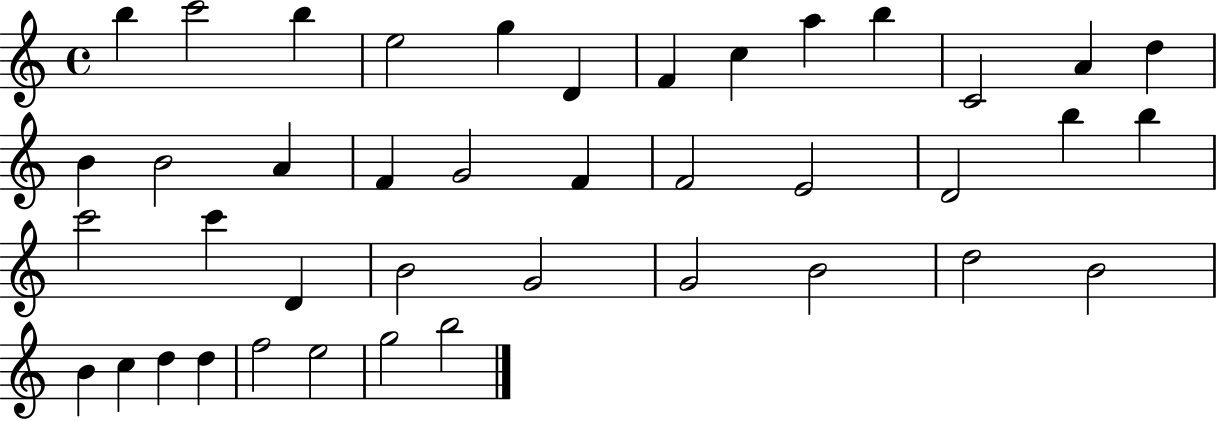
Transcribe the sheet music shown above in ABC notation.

X:1
T:
M:C
L:1/8
K:C
b2 c'4 b2 | e4 g2 D2 | F2 c2 a2 b2 | C4 A2 d2 |
B2 B4 A2 | F2 G4 F2 | F4 E4 | D4 b2 b2 |
c'4 c'2 D2 | B4 G4 | G4 B4 | d4 B4 |
B2 c2 d2 d2 | f4 e4 | g4 b4 |]